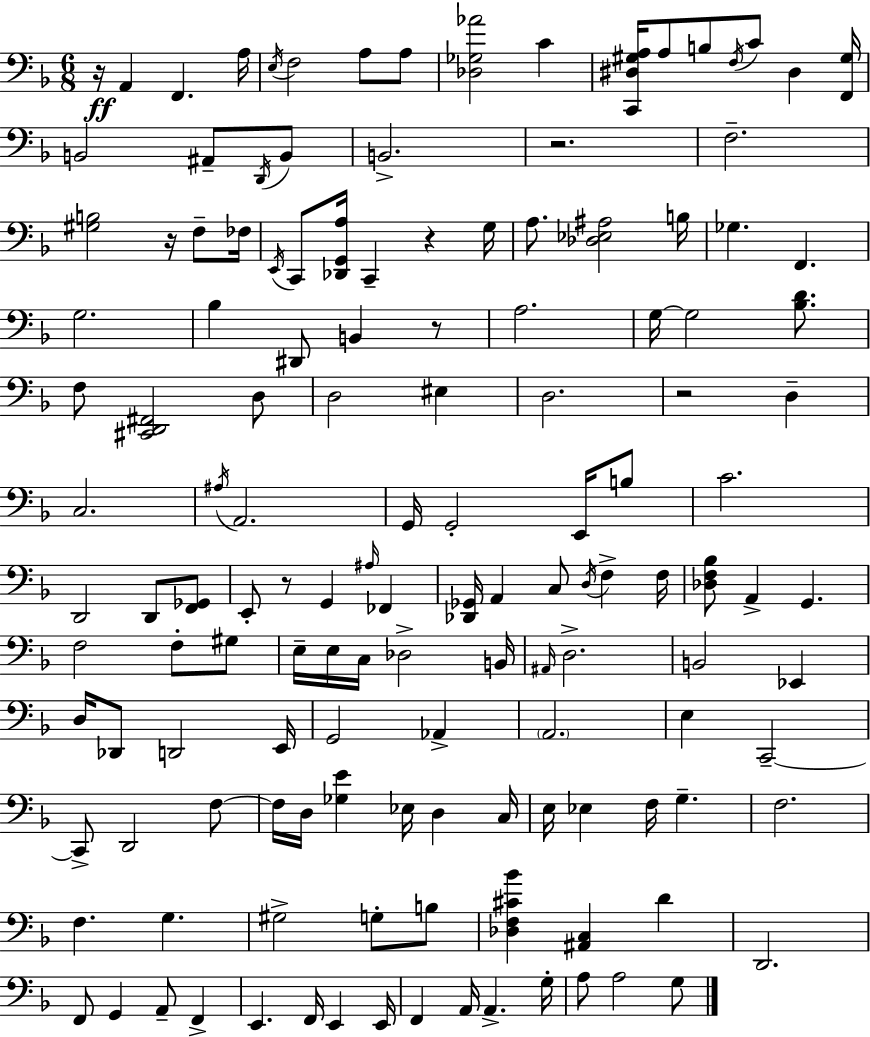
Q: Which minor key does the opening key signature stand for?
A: D minor